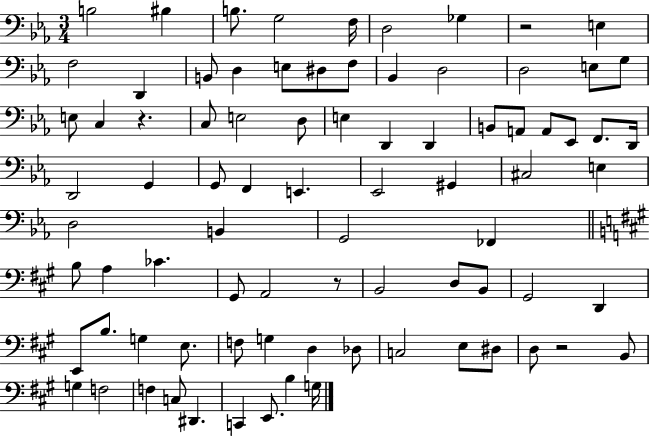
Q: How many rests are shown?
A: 4